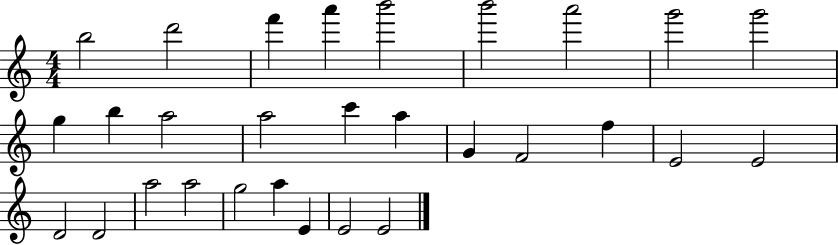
X:1
T:
M:4/4
L:1/8
K:C
b4 d'4 | f'2 a'2 b'4 | b'4 a'4 | g'4 g'4 |
g2 b2 a4 | a4 c'2 a2 | G2 F4 f2 | E4 E4 |
D4 D4 | a4 a4 | g4 a2 E2 | E4 E4 |]